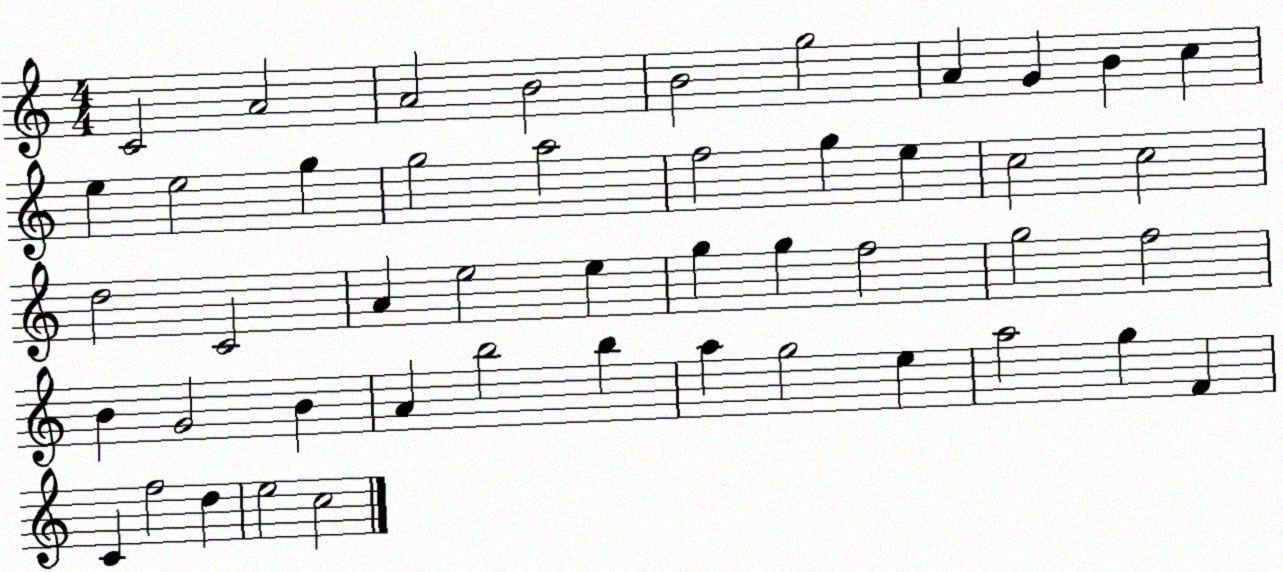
X:1
T:
M:4/4
L:1/8
K:C
C4 A4 | A4 B4 | B4 g4 | A2 G2 B2 c2 |
e2 e4 g2 | g4 a4 | f4 g2 e2 | c4 c4 |
d4 C4 | A2 e4 e2 | g2 g2 f4 | g4 f4 |
B2 G4 B2 | A2 b4 b2 | a2 g4 e2 | a4 g2 F2 |
C2 f4 d2 | e4 c4 |]